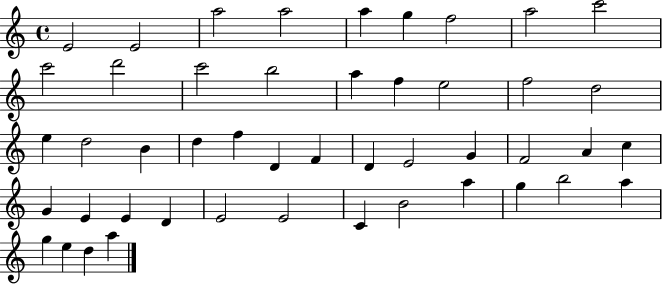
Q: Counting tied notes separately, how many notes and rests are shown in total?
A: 47